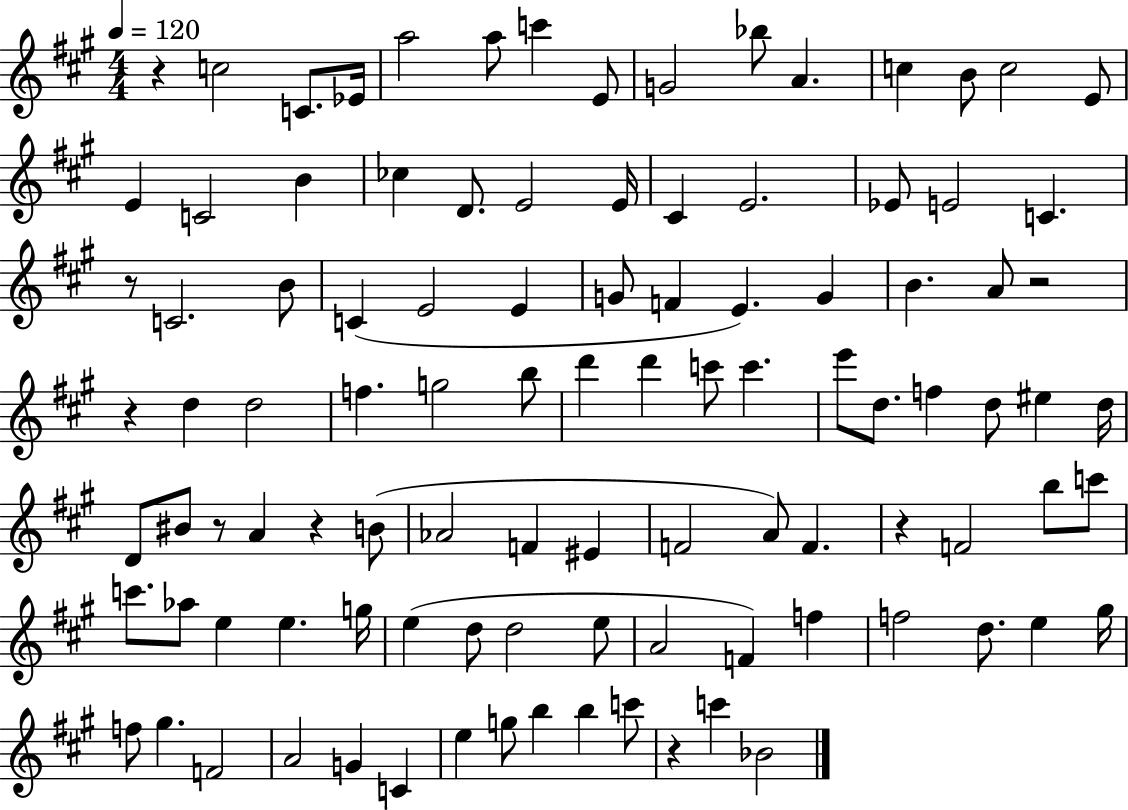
{
  \clef treble
  \numericTimeSignature
  \time 4/4
  \key a \major
  \tempo 4 = 120
  r4 c''2 c'8. ees'16 | a''2 a''8 c'''4 e'8 | g'2 bes''8 a'4. | c''4 b'8 c''2 e'8 | \break e'4 c'2 b'4 | ces''4 d'8. e'2 e'16 | cis'4 e'2. | ees'8 e'2 c'4. | \break r8 c'2. b'8 | c'4( e'2 e'4 | g'8 f'4 e'4.) g'4 | b'4. a'8 r2 | \break r4 d''4 d''2 | f''4. g''2 b''8 | d'''4 d'''4 c'''8 c'''4. | e'''8 d''8. f''4 d''8 eis''4 d''16 | \break d'8 bis'8 r8 a'4 r4 b'8( | aes'2 f'4 eis'4 | f'2 a'8) f'4. | r4 f'2 b''8 c'''8 | \break c'''8. aes''8 e''4 e''4. g''16 | e''4( d''8 d''2 e''8 | a'2 f'4) f''4 | f''2 d''8. e''4 gis''16 | \break f''8 gis''4. f'2 | a'2 g'4 c'4 | e''4 g''8 b''4 b''4 c'''8 | r4 c'''4 bes'2 | \break \bar "|."
}